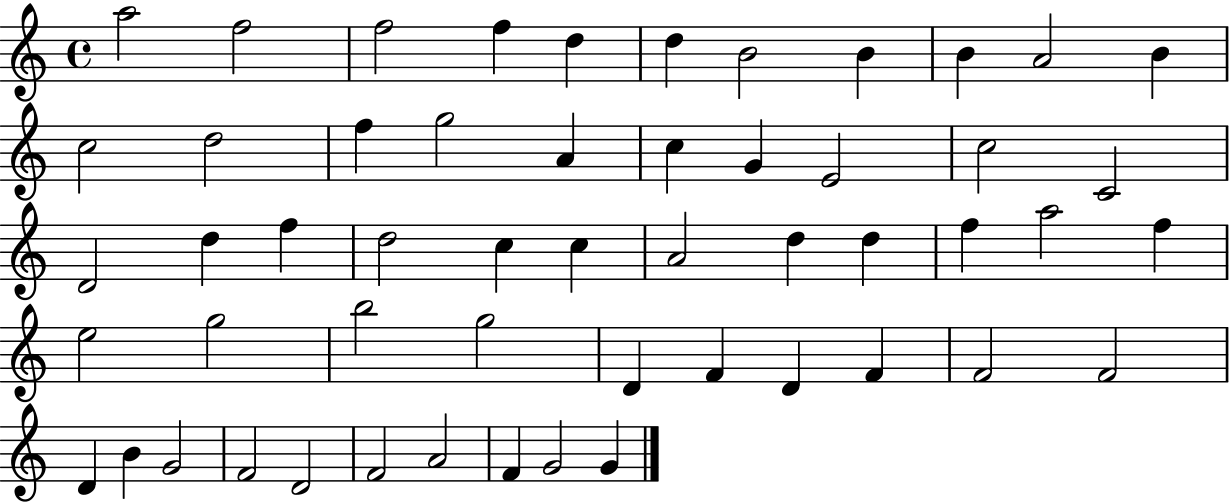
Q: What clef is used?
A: treble